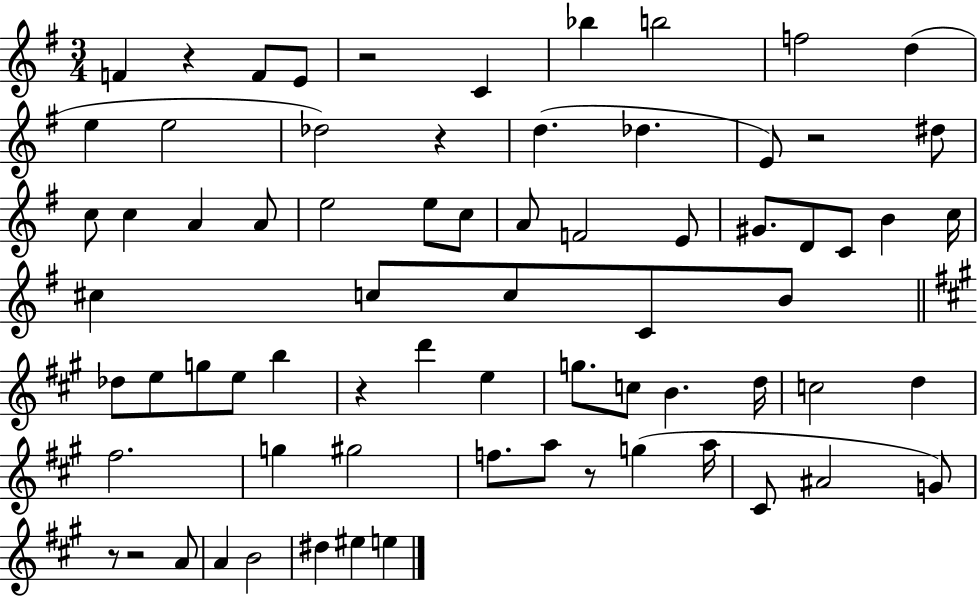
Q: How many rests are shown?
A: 8